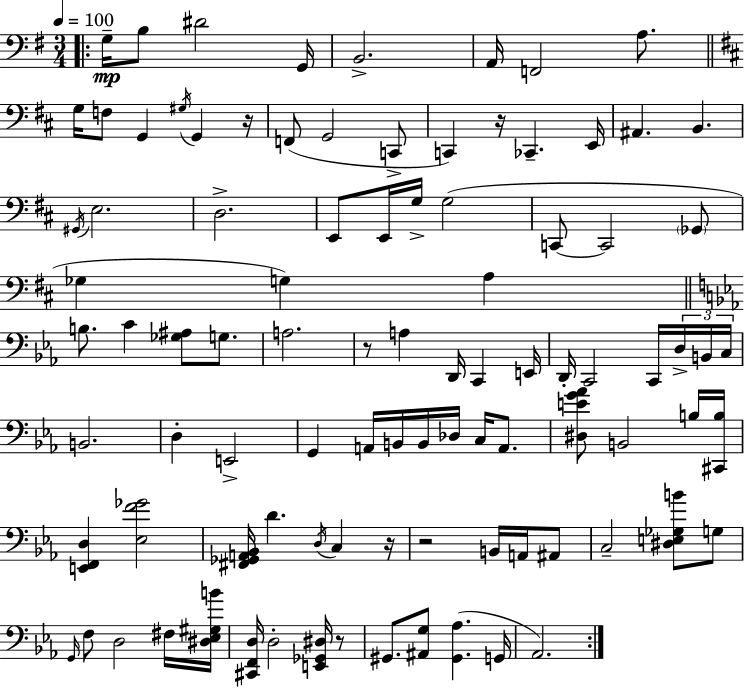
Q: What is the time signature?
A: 3/4